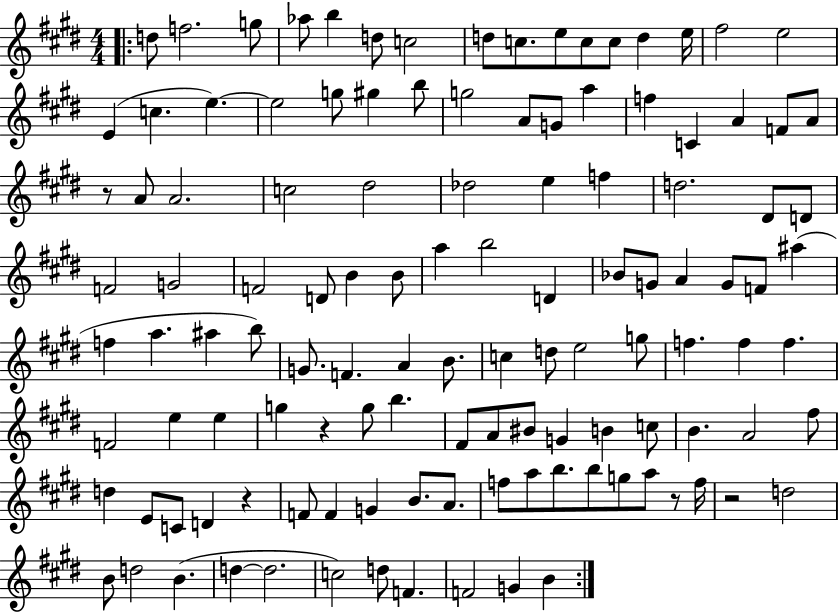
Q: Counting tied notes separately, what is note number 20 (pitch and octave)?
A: E5